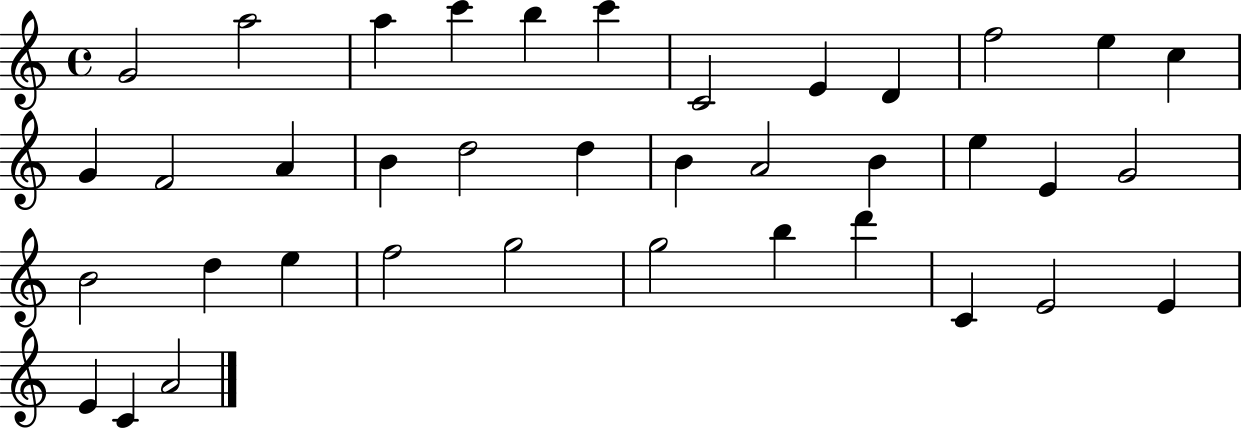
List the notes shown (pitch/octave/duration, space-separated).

G4/h A5/h A5/q C6/q B5/q C6/q C4/h E4/q D4/q F5/h E5/q C5/q G4/q F4/h A4/q B4/q D5/h D5/q B4/q A4/h B4/q E5/q E4/q G4/h B4/h D5/q E5/q F5/h G5/h G5/h B5/q D6/q C4/q E4/h E4/q E4/q C4/q A4/h